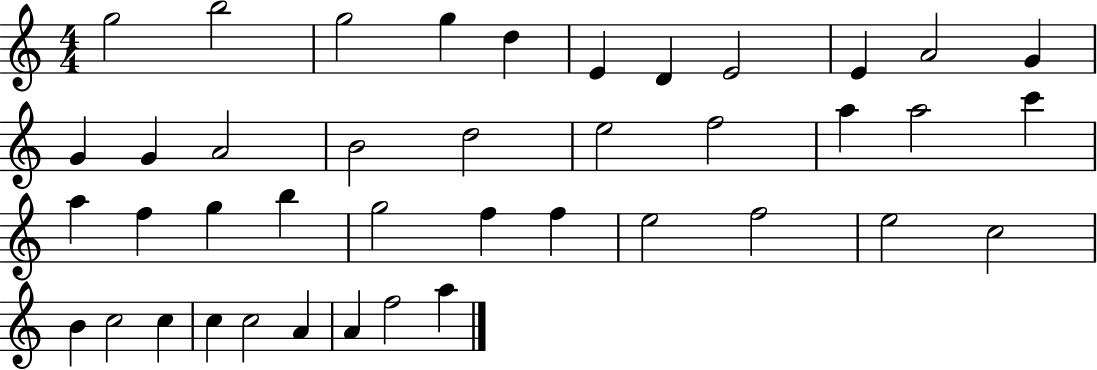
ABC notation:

X:1
T:
M:4/4
L:1/8
K:C
g4 b4 | g4 g2 d2 | E2 D2 E4 | E2 A4 G2 |
G2 G2 A4 | B4 d4 | e4 f4 | a2 a4 c'2 |
a2 f2 g2 b2 | g4 f2 f2 | e4 f4 | e4 c4 |
B2 c4 c2 | c2 c4 A2 | A2 f4 a2 |]